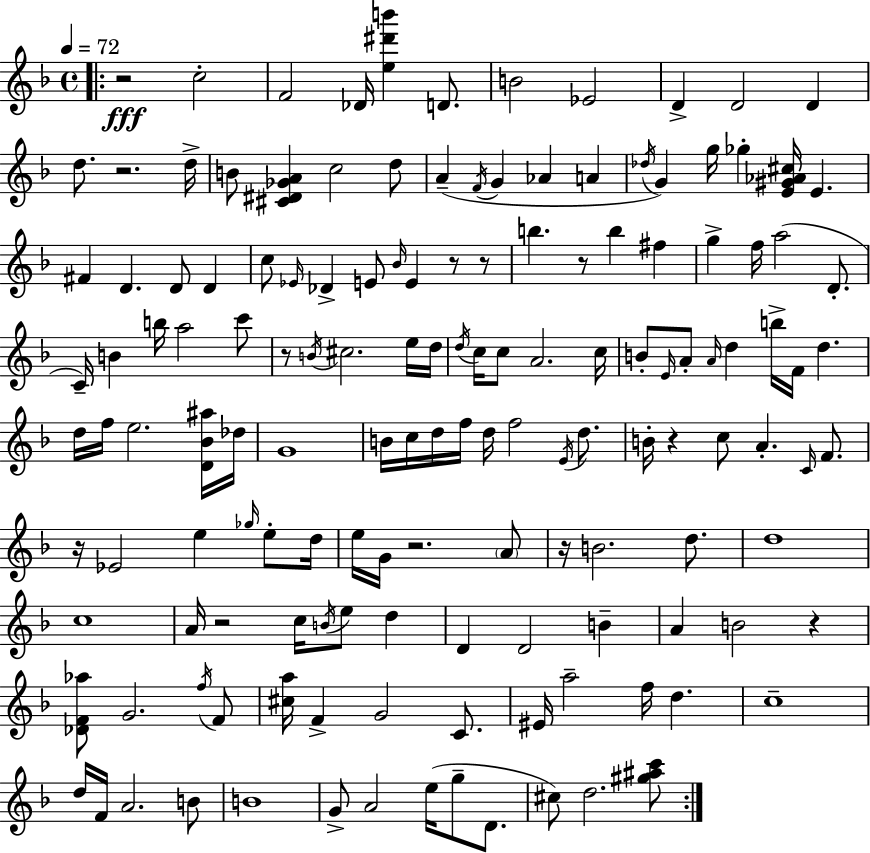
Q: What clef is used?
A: treble